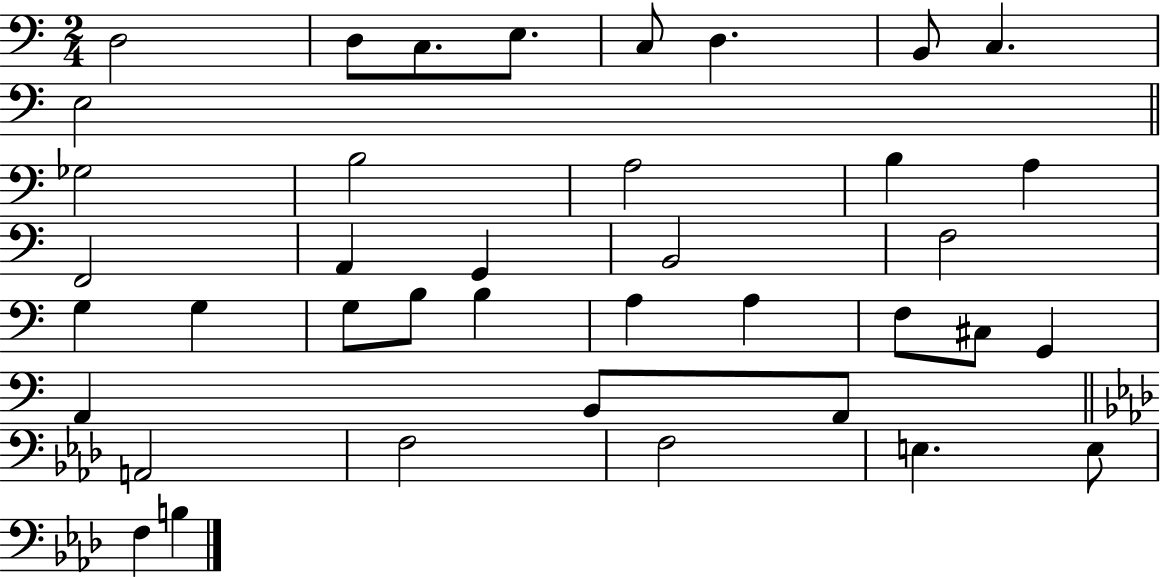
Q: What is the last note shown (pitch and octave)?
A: B3